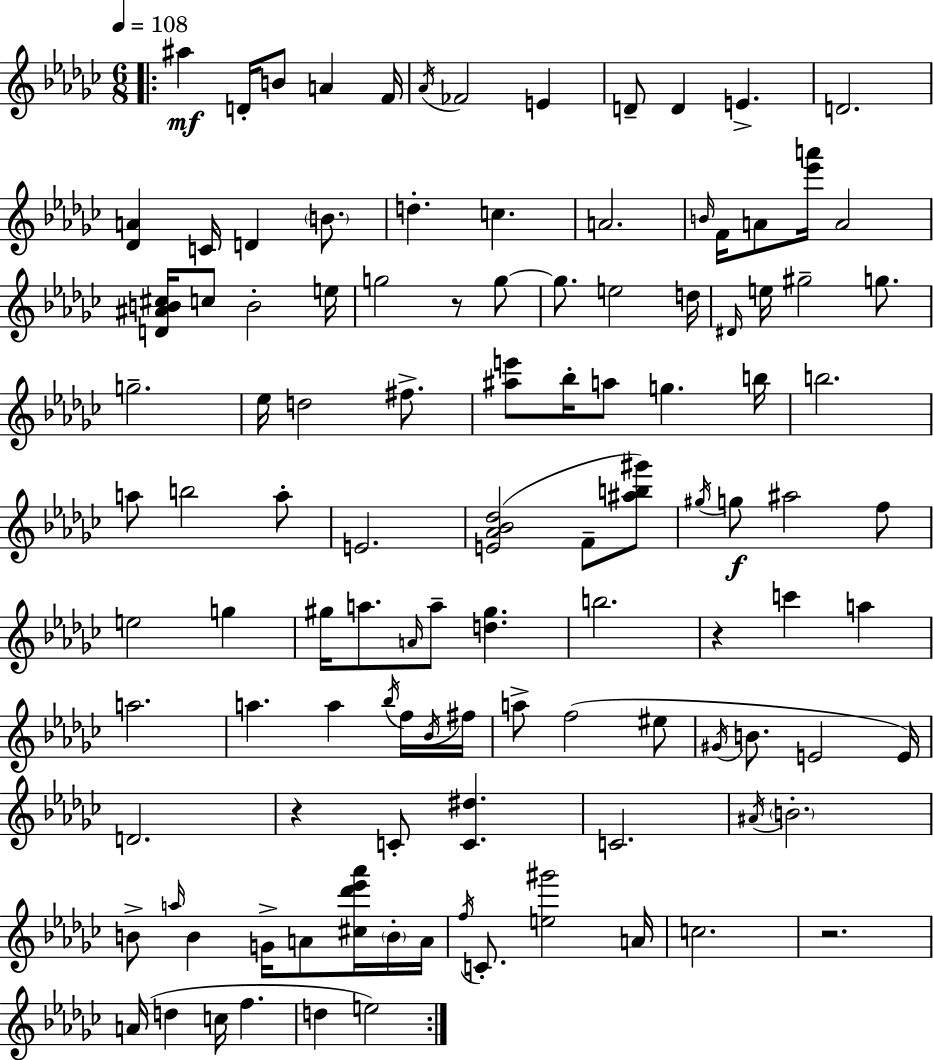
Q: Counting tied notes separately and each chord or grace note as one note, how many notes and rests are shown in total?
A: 111